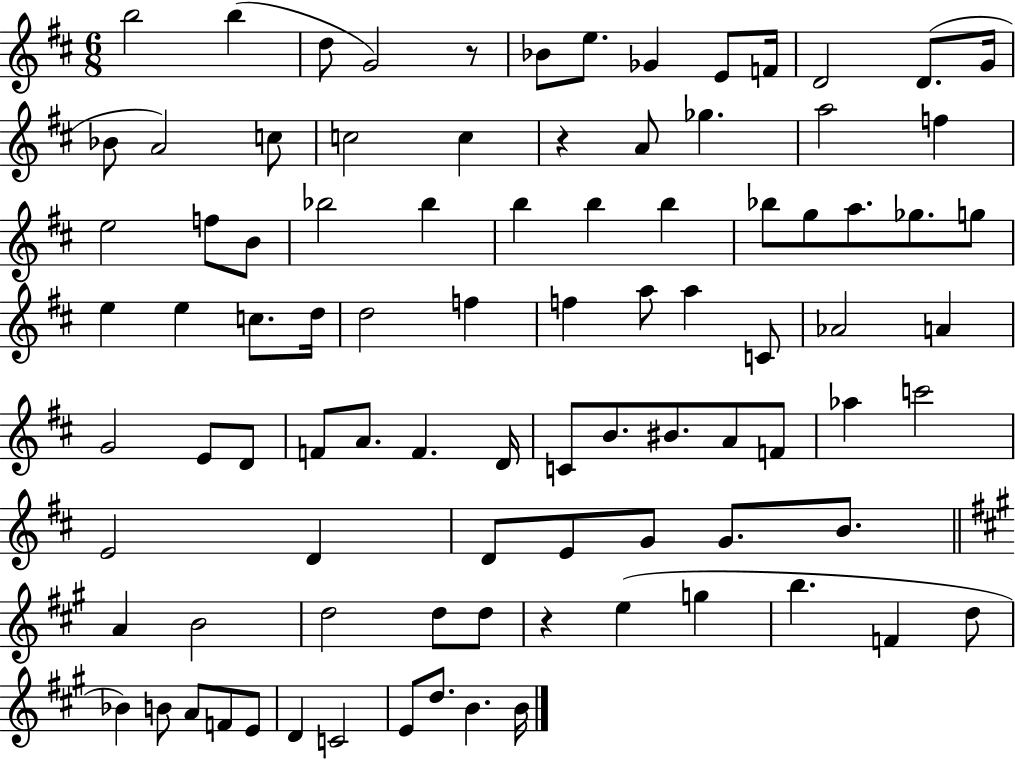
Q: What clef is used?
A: treble